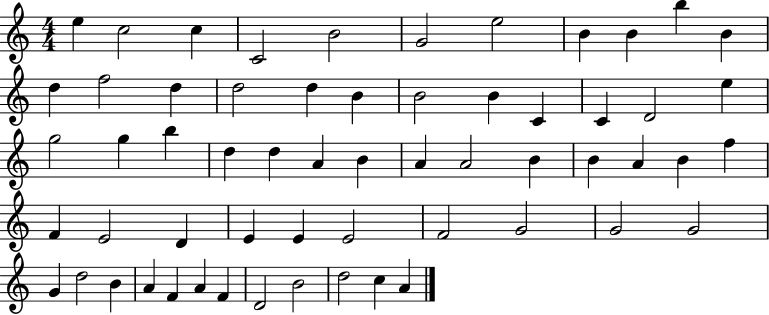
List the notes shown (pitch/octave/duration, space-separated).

E5/q C5/h C5/q C4/h B4/h G4/h E5/h B4/q B4/q B5/q B4/q D5/q F5/h D5/q D5/h D5/q B4/q B4/h B4/q C4/q C4/q D4/h E5/q G5/h G5/q B5/q D5/q D5/q A4/q B4/q A4/q A4/h B4/q B4/q A4/q B4/q F5/q F4/q E4/h D4/q E4/q E4/q E4/h F4/h G4/h G4/h G4/h G4/q D5/h B4/q A4/q F4/q A4/q F4/q D4/h B4/h D5/h C5/q A4/q